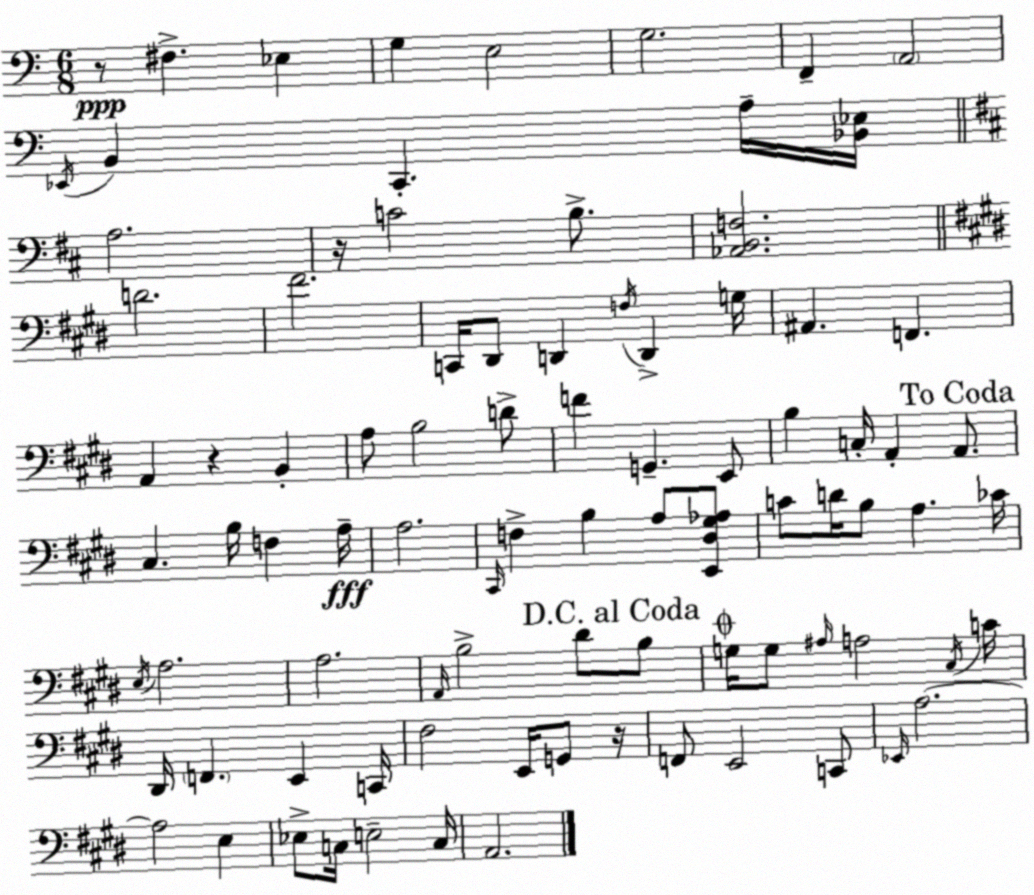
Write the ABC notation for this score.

X:1
T:
M:6/8
L:1/8
K:C clef=bass
!ppp!z !accent!^F,3 _E,2 | G,2 E,4 | G,6 | !tenuto!F,,2 A,,4 |
{/_E,,/2} B,,2 .C,,3 !tenuto!A,/2 [_B,,_E,]/2 ||
K:D clef=bass
A,6 | z/2 =C4 !accent!B,3/2 | [_A,,B,,=F,]6 ||
K:E clef=bass
=D6 | F6 | =C,,/2 D,, =D,,2 {/=F,/2} !accent!=D,,2 =G,/2 | ^A,,3 =F,,3 |
A,,2 z2 .B,,2 | A, B,4 !accent!=D | =F2 !tenuto!=G,,3 E,, | B,2 .=C,/2 .A,,2 A,,3/2 "^To Coda"|
C,3 B,/2 =F,2 !fff!!tenuto!A,/2 | A,6 | {C,,/2} !accent!=F,2 B,2 A, [E,,D,G,_A,] | =C =D/2 B, A,3 _C/2 |
{/E,/2} A,6 | A,6 | {A,,/2} !accent!B,4 D B, "^D.C. al Coda"| !coda!=G,/2 =G, {^A,/2} =A,4 {/C,/2} =C/2 |
D,,/2 =F,,3 E,,2 =C,,/2 | F,4 E,,/2 =G,, z/2 | =F,, E,,4 =C,, | {_E,,/2} A,6- |
A,4 E,2 | !accent!_E, =C,/2 !tenuto!=E,4 =C,/2 | A,,6 |]